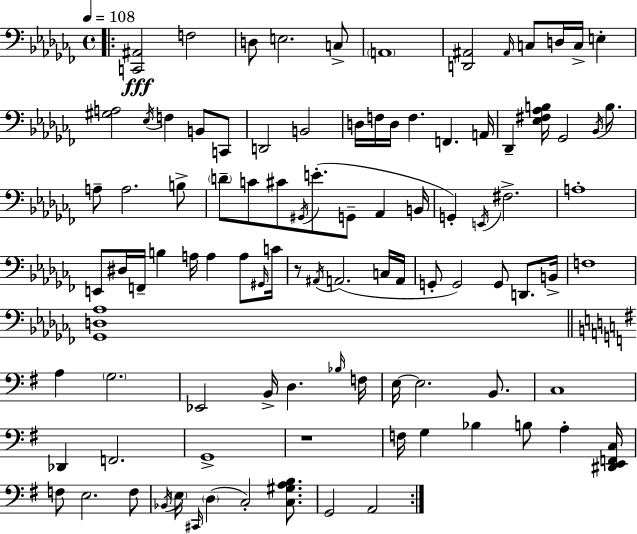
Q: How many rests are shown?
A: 2